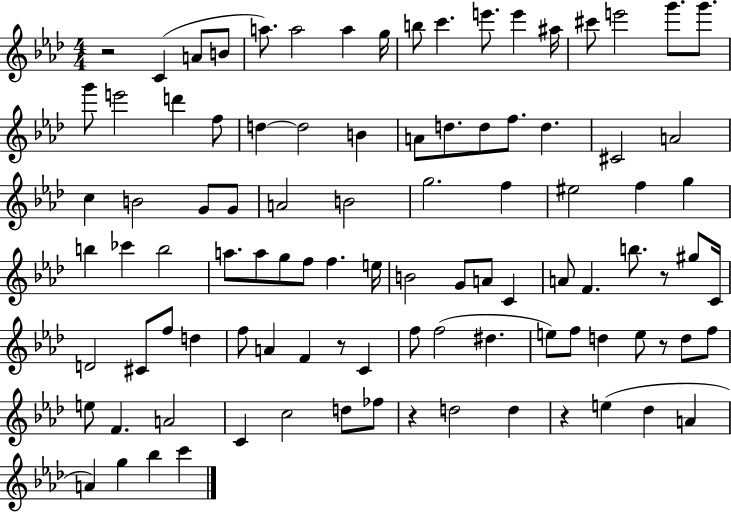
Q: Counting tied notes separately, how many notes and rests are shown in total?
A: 98